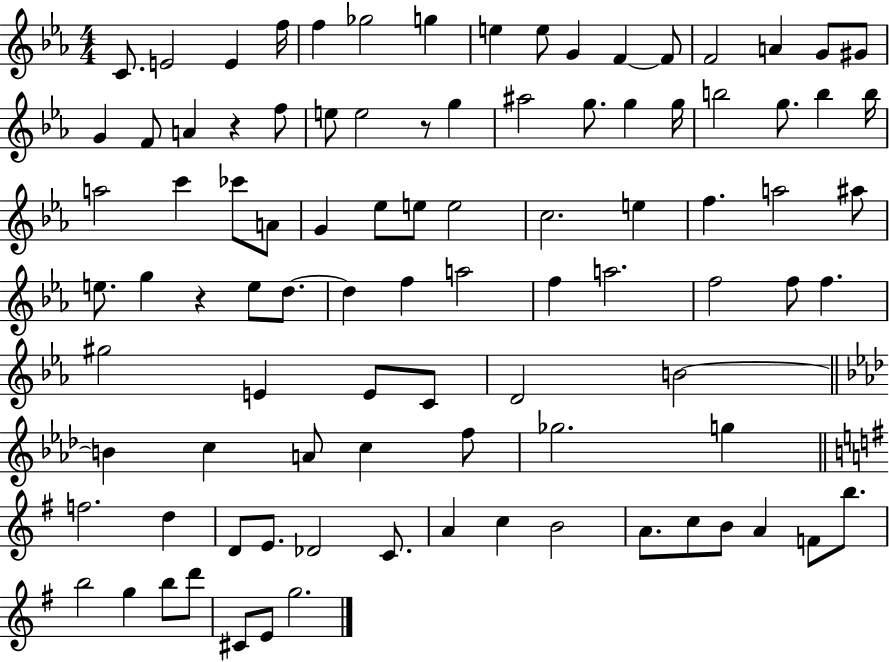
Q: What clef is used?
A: treble